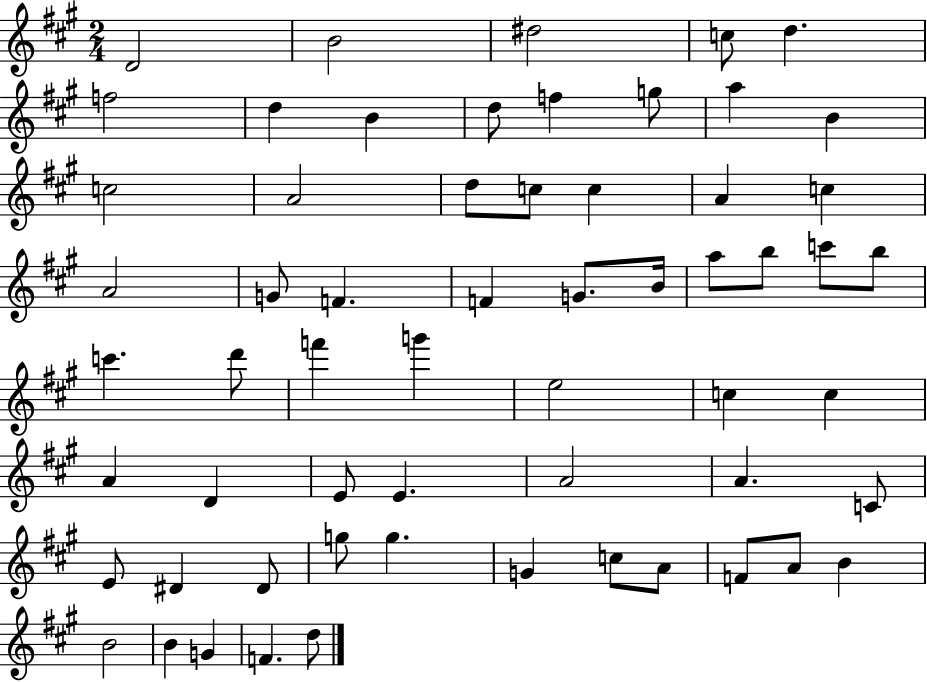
{
  \clef treble
  \numericTimeSignature
  \time 2/4
  \key a \major
  d'2 | b'2 | dis''2 | c''8 d''4. | \break f''2 | d''4 b'4 | d''8 f''4 g''8 | a''4 b'4 | \break c''2 | a'2 | d''8 c''8 c''4 | a'4 c''4 | \break a'2 | g'8 f'4. | f'4 g'8. b'16 | a''8 b''8 c'''8 b''8 | \break c'''4. d'''8 | f'''4 g'''4 | e''2 | c''4 c''4 | \break a'4 d'4 | e'8 e'4. | a'2 | a'4. c'8 | \break e'8 dis'4 dis'8 | g''8 g''4. | g'4 c''8 a'8 | f'8 a'8 b'4 | \break b'2 | b'4 g'4 | f'4. d''8 | \bar "|."
}